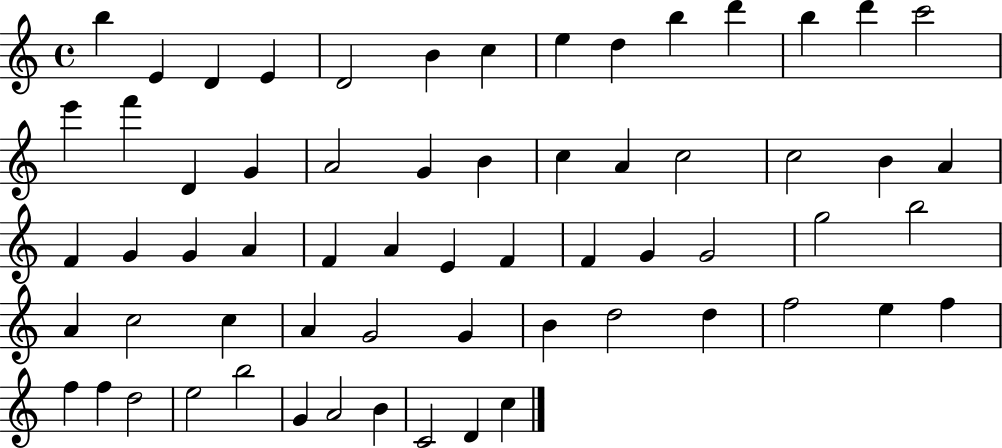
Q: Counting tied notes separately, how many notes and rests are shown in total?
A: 63